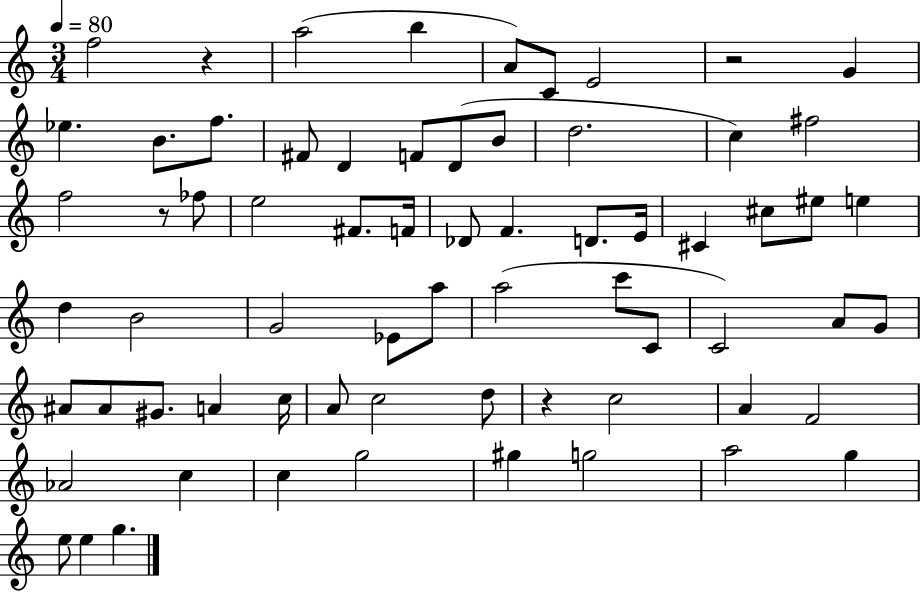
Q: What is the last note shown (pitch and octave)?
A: G5